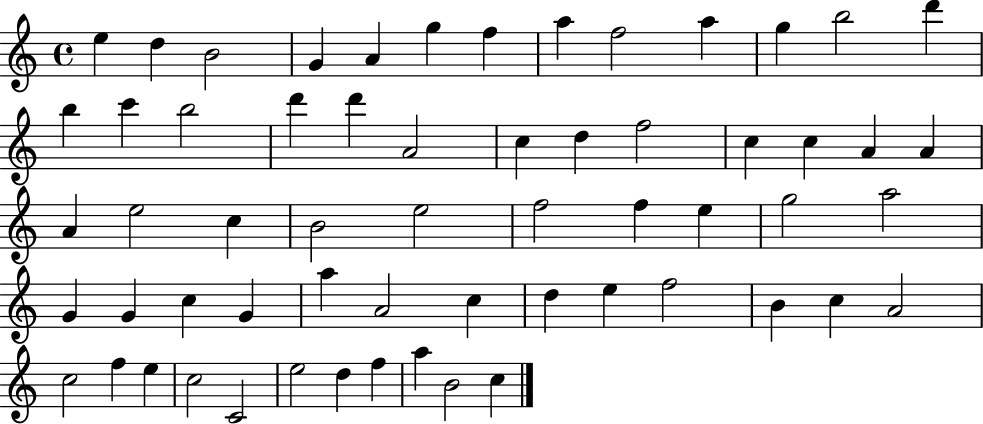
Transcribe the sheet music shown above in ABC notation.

X:1
T:
M:C
L:1/8
K:C
e2 d2 B4 | G2 A2 g2 f2 | a2 f4 a2 | g2 b4 d'2 |
b2 c'2 b4 | d'2 d'2 A4 | c2 d2 f4 | c2 c2 A2 A2 |
A2 e4 c2 | B4 e4 | f4 f2 e2 | g4 a4 |
G2 G2 c2 G2 | a2 A4 c2 | d2 e2 f4 | B2 c2 A4 |
c4 f2 e2 | c4 C4 | e4 d2 f2 | a2 B4 c2 |]